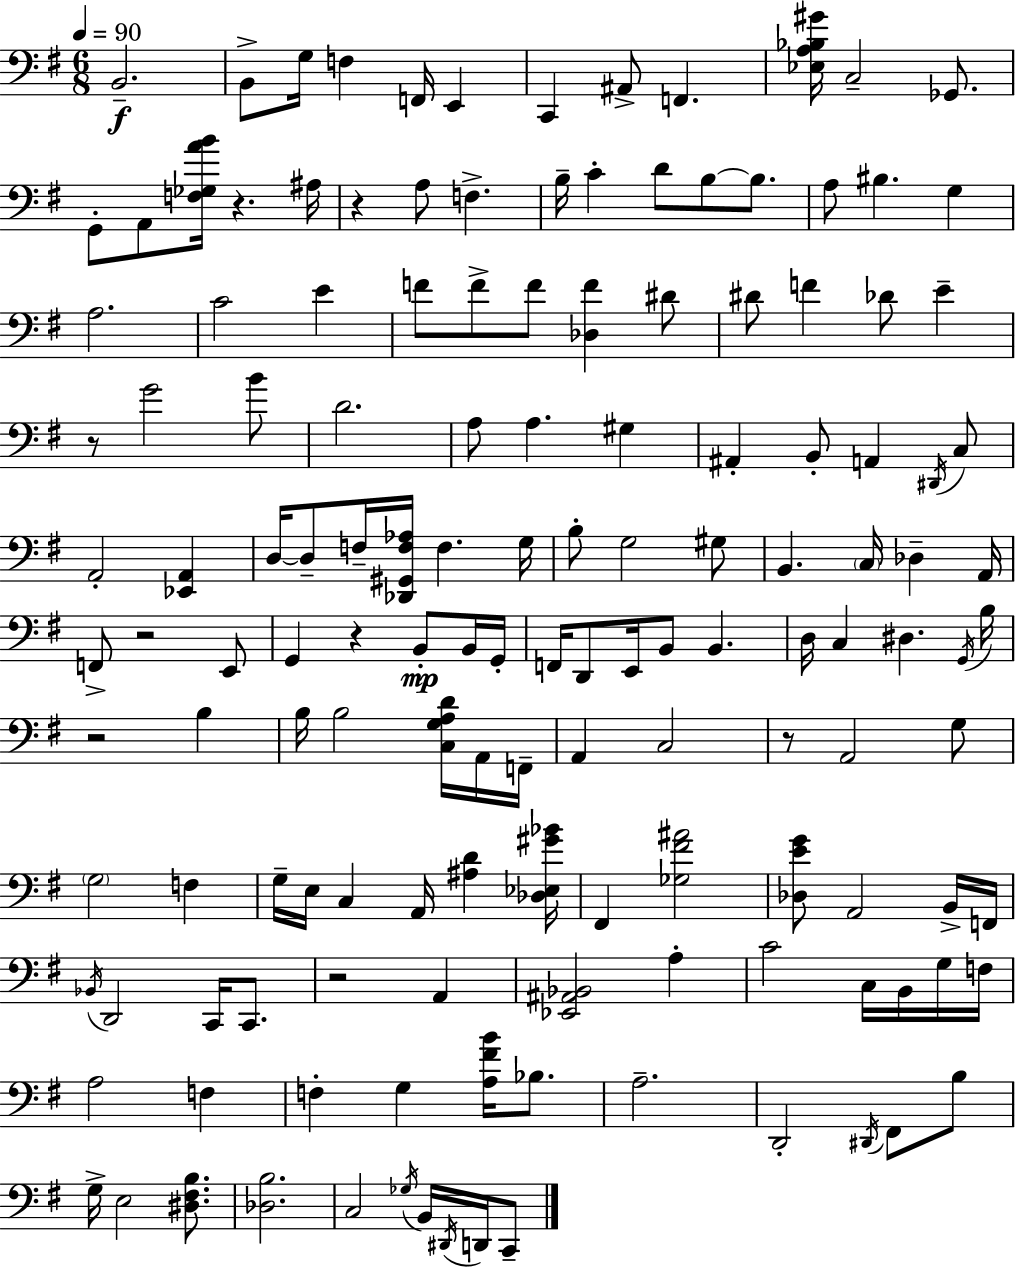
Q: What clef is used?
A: bass